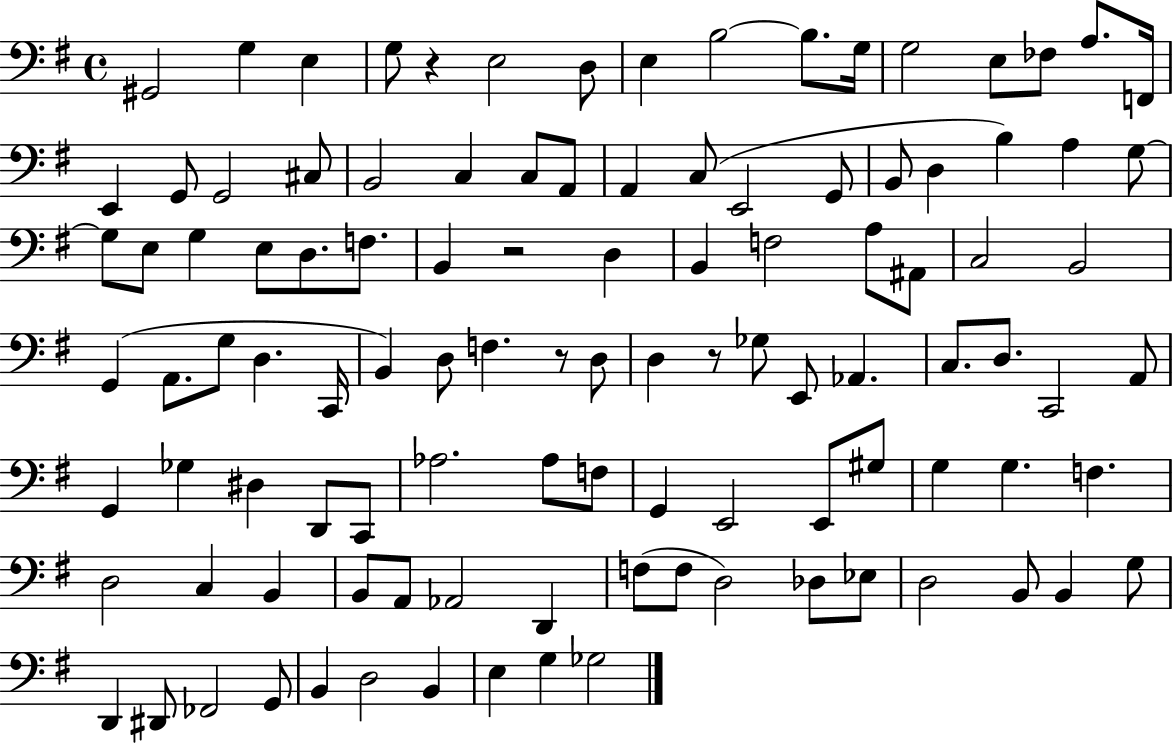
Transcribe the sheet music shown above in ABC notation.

X:1
T:
M:C
L:1/8
K:G clef=bass
^G,,4 =G,2 E,2 | G, z2 E,4 D, | E,2 B,4- B,3/2 G,/2 | G,4 E, _F, A,3/2 =F,,/2 |
E,,2 G,, G,,4 ^C, | B,,4 C,2 C, A,, | A,,2 (C, E,,4 G,, | B,, D,2 B,2) A,2 G,- |
G, E, G,2 E, D,3/2 =F,3/2 | B,,2 z4 D,2 | B,,2 =F,4 A, ^A,, | C,4 B,,4 |
(G,,2 A,,3/2 G, D,3 C,,/2 | B,,2) D, =F,3 z D, | D,2 z _G, E,, _A,,3 | C,3/2 D,3/2 C,,4 A,, |
G,,2 _G,2 ^D,2 =D,, C,, | _A,6 _A, =F, | G,,2 E,,4 E,, ^G, | G,2 G,3 =F,3 |
D,4 C,2 B,,2 | B,, A,, _A,,4 D,,2 | (=F, =F, D,4) _D, _E, | D,4 B,, B,,2 G, |
D,,2 ^D,, _F,,4 G,, | B,,2 D,4 B,,2 | E,2 G,2 _G,4 |]